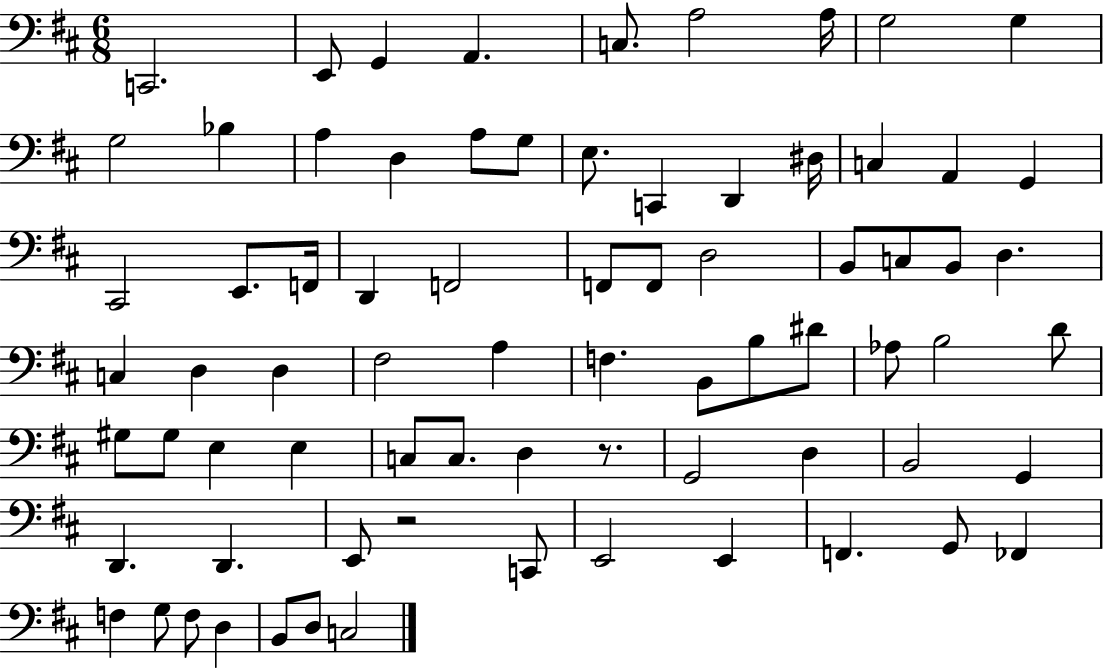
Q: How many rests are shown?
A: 2